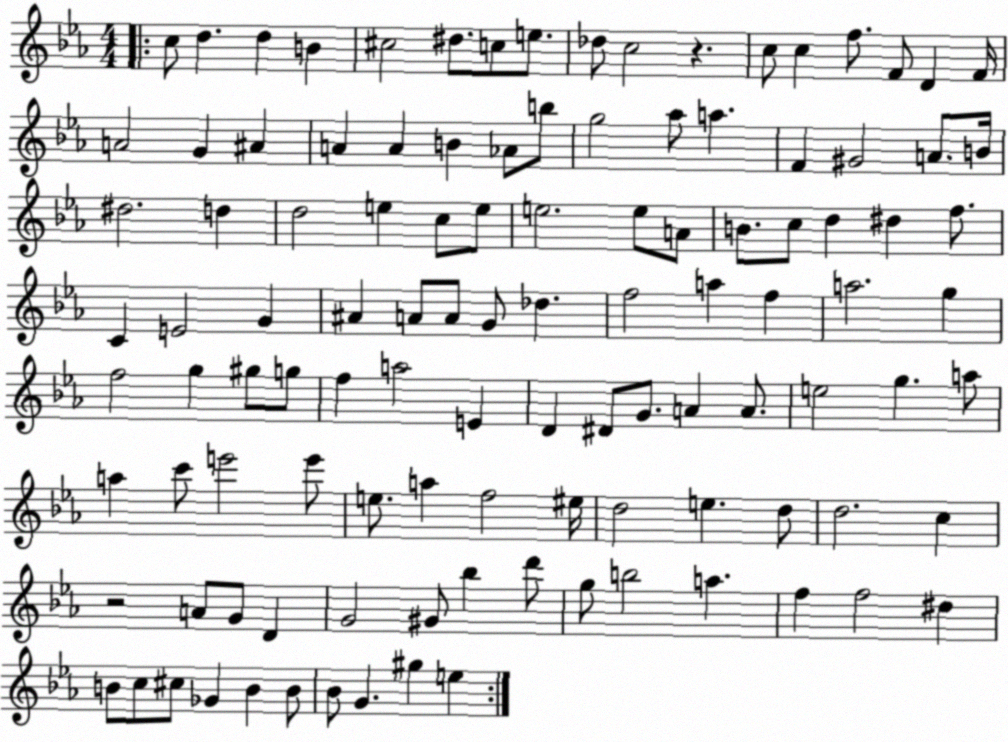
X:1
T:
M:4/4
L:1/8
K:Eb
|: c d3 d2 =B2 | ^c4 ^d3/2 =c =e3/2 | _d c4 z3 | c c2 f3/2 F D2 F/2 |
=A4 G2 ^A2 | =A2 =A2 =B2 _A =b | g4 a =a3 | F2 ^G4 =A3/2 =B/2 |
^d6 =d2 | d4 =e2 c =e | =e6 =e =A | =B3/2 c d2 ^d2 f3/2 |
C2 =E4 G2 | ^A2 =A =A G _d3 | f4 =a2 f2 | =a6 g2 |
f4 g2 ^g =g | f2 =a4 =E2 | D2 ^D G3/2 =A2 =A3/2 | =e4 g3 =a |
=a2 c' =e'4 =e' | =e3/2 =a2 f4 ^e/2 | d4 =e3 d | d6 c2 |
z4 =A G D2 | G4 ^G b2 d' | g =b4 =a3 | f2 f4 ^d2 |
=B c ^c _G2 =B2 =B | B G3 ^g2 =e2 :|